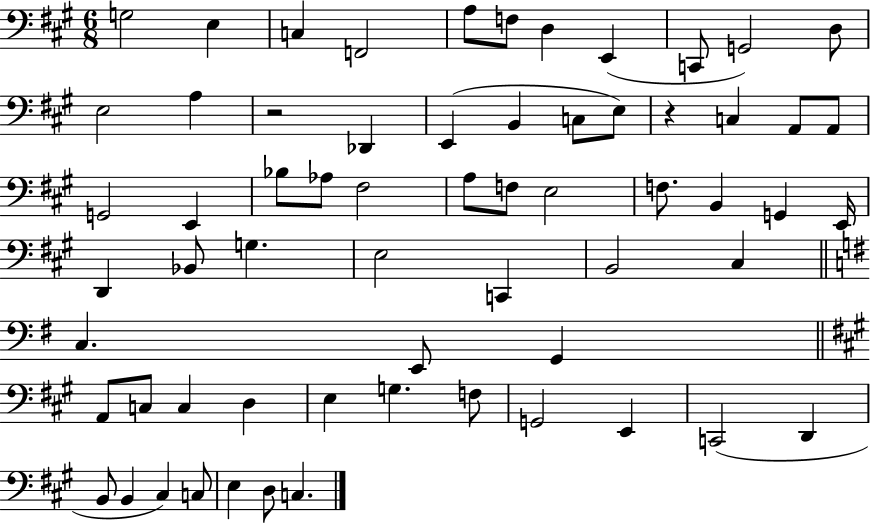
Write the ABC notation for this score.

X:1
T:
M:6/8
L:1/8
K:A clef=bass
=G,4 E,2 | =C,2 =F,,4 | A, =F, D,2 (E,,2 | =C,, =G,,4) D, |
E,4 A,2 | z4 _D,,2 | (E,,2 B,,2 =C, E,) | z2 =C,2 A,, A,, |
=G,,4 E,,2 | _B, _A, F,4 | A, =F, E,4 | =F,3/2 B,,2 =G,,2 E,,/2 |
D,,2 _B,, =G,3 | E,4 =C,,2 | B,,4 C,2 ||
K:G clef=bass
C,3 E,, G,,2 ||
K:A clef=bass
A,, =C, =C,2 D,2 | E,2 =G,3 =F, | =G,,4 E,,2 | (=C,,4 D,,2 |
B,, B,,2 C,2) =C, | E,2 D, =C,3 |]